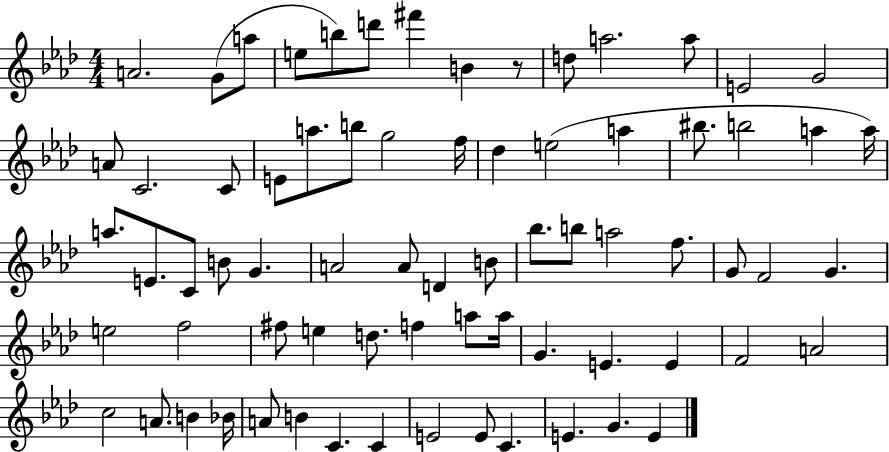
{
  \clef treble
  \numericTimeSignature
  \time 4/4
  \key aes \major
  a'2. g'8( a''8 | e''8 b''8) d'''8 fis'''4 b'4 r8 | d''8 a''2. a''8 | e'2 g'2 | \break a'8 c'2. c'8 | e'8 a''8. b''8 g''2 f''16 | des''4 e''2( a''4 | bis''8. b''2 a''4 a''16) | \break a''8. e'8. c'8 b'8 g'4. | a'2 a'8 d'4 b'8 | bes''8. b''8 a''2 f''8. | g'8 f'2 g'4. | \break e''2 f''2 | fis''8 e''4 d''8. f''4 a''8 a''16 | g'4. e'4. e'4 | f'2 a'2 | \break c''2 a'8. b'4 bes'16 | a'8 b'4 c'4. c'4 | e'2 e'8 c'4. | e'4. g'4. e'4 | \break \bar "|."
}